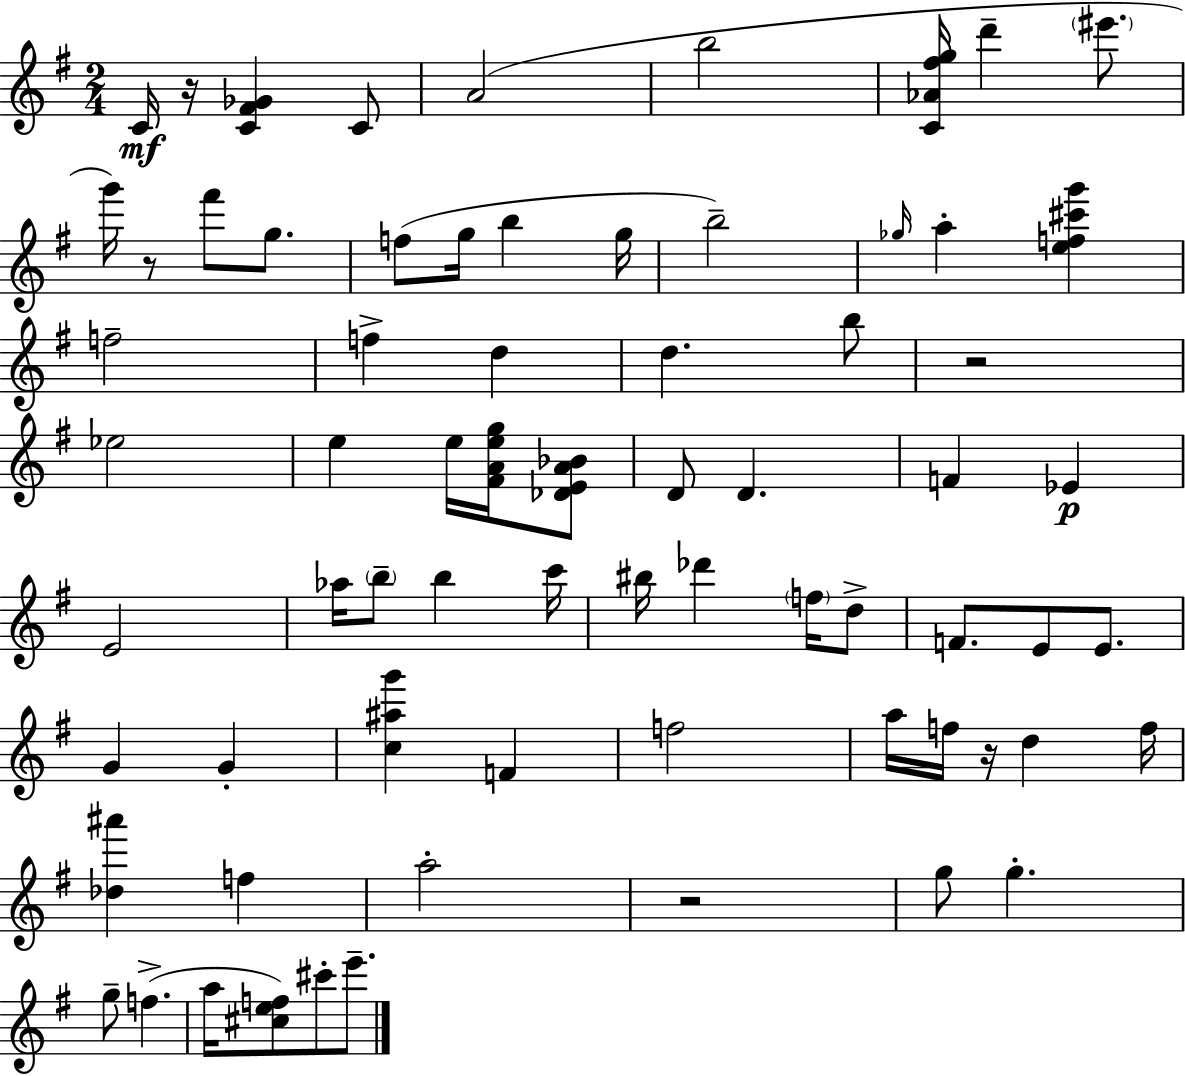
{
  \clef treble
  \numericTimeSignature
  \time 2/4
  \key e \minor
  c'16\mf r16 <c' fis' ges'>4 c'8 | a'2( | b''2 | <c' aes' fis'' g''>16 d'''4-- \parenthesize eis'''8. | \break g'''16) r8 fis'''8 g''8. | f''8( g''16 b''4 g''16 | b''2--) | \grace { ges''16 } a''4-. <e'' f'' cis''' g'''>4 | \break f''2-- | f''4-> d''4 | d''4. b''8 | r2 | \break ees''2 | e''4 e''16 <fis' a' e'' g''>16 <des' e' a' bes'>8 | d'8 d'4. | f'4 ees'4\p | \break e'2 | aes''16 \parenthesize b''8-- b''4 c'''16 | bis''16 des'''4 \parenthesize f''16 d''8-> | f'8. e'8 e'8. | \break g'4 g'4-. | <c'' ais'' g'''>4 f'4 | f''2 | a''16 f''16 r16 d''4 f''16 | \break <des'' ais'''>4 f''4 | a''2-. | r2 | g''8 g''4.-. | \break g''8-- f''4.->( | a''16 <cis'' e'' f''>8) cis'''8-. e'''8.-- | \bar "|."
}